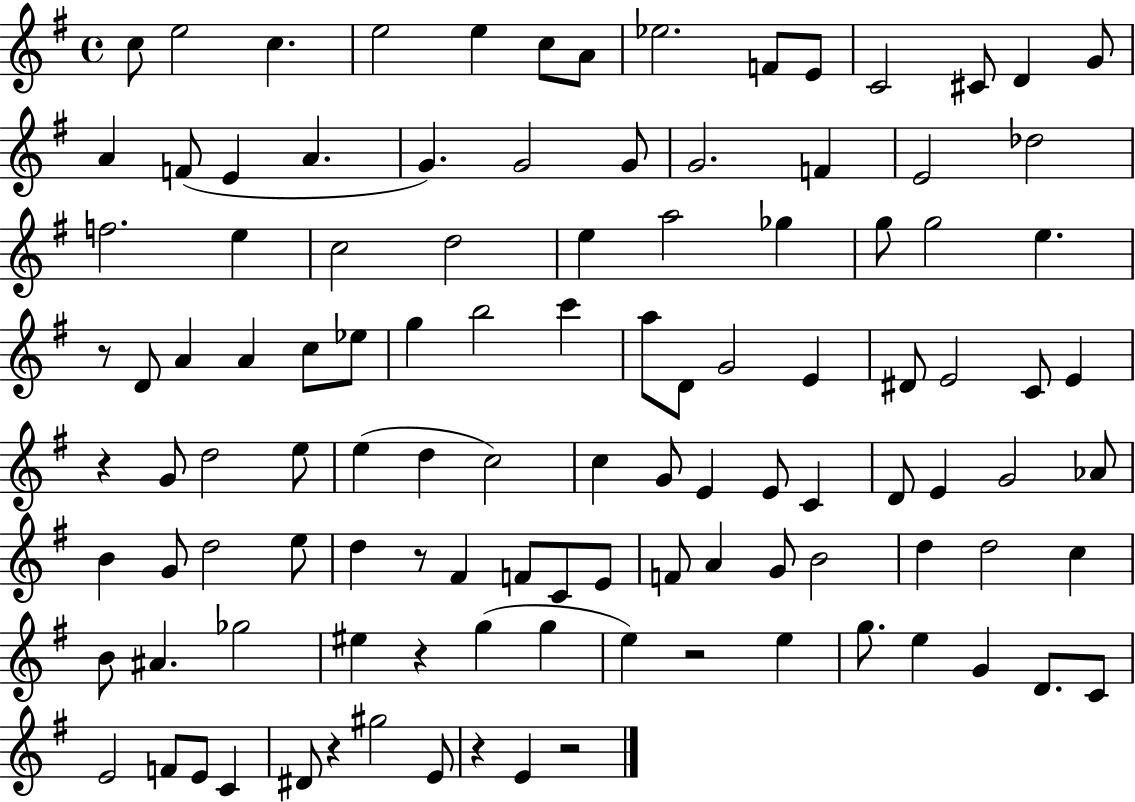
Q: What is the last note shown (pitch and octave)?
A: E4